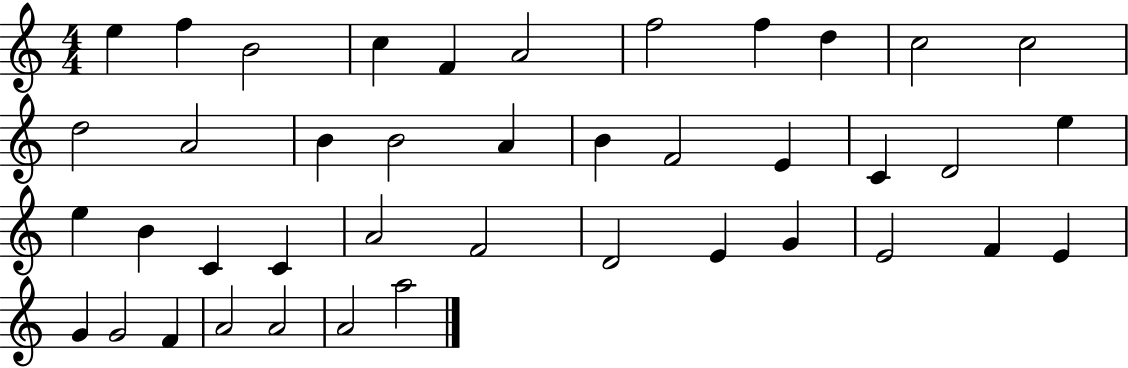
E5/q F5/q B4/h C5/q F4/q A4/h F5/h F5/q D5/q C5/h C5/h D5/h A4/h B4/q B4/h A4/q B4/q F4/h E4/q C4/q D4/h E5/q E5/q B4/q C4/q C4/q A4/h F4/h D4/h E4/q G4/q E4/h F4/q E4/q G4/q G4/h F4/q A4/h A4/h A4/h A5/h